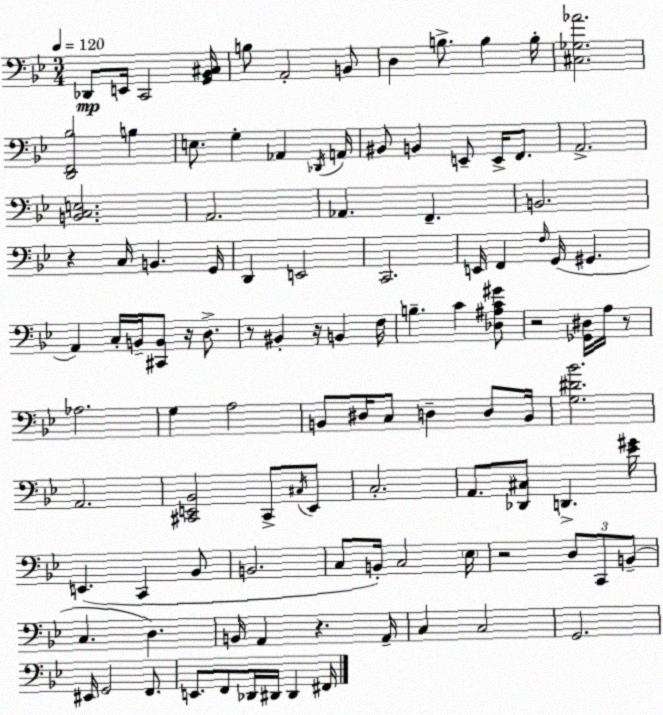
X:1
T:
M:3/4
L:1/8
Q:1/4=120
K:Bb clef=bass
!mp!_D,, =E,,/2 C,,4 [G,,B,,^C,]/2 | =B, .A,,4 =B,, | D,2 !accent!=B,3/2 =B,2 .=B,/2 | [^C,_G,_A]6 |
[D,,F,,B,]4 =B,2 | =E,3/2 .G,2 _A,,2 {/_D,,/2} =A,,/2 | ^B,, =B,,2 !tenuto!=E,, !accent!=E,,/2 F,,3/2 | !accent!A,,6 |
[=B,,C,=E,]6 | A,,6 | _A,,3 !tenuto!F,,3 | =B,,6 |
z2 C,/2 =B,,3 G,,/2 | D,,2 =E,,4 | C,,6 | =E,,/2 F,,2 {F,/2} (G,,/2 ^G,,3 |
A,,2) .C,/2 !tenuto!=B,,/2 [^C,,=B,,] z/2 !accent!D,3/2 | z .^B,,2 z/2 =B,,2 F,/2 | !tenuto!=B,3 C2 [_D,^A,C^G] | z4 [_G,,^D,]/2 A,/2 z |
_A,6 | G,2 A,4 | =B,, ^D,/2 C, !tenuto!=D,2 =D, =B,,/2 | [G,^DB]6 |
A,,6 | [^C,,=E,,B,,]4 !accent!^C,, {/^C,/2} =E,, | .C,6 | A,,3/2 [_D,,^C,] !accent!=D,,3 [E^G]/2 |
(=E,,3 C,,2 B,, | =B,,6 | C, .=B,,/2) C,4 E,/2 | z4 (3D, C,, (!tenuto!=B,, |
C,3 D,3) | =B,,/2 A,,2 z3 !tenuto!A,,/2 | C,2 C,4 | G,,6 |
^E,,/2 G,,4 F,,3/2 | =E,,3/2 F,, _D,,/2 ^D,,/2 ^D,,2 ^F,,/2 |]